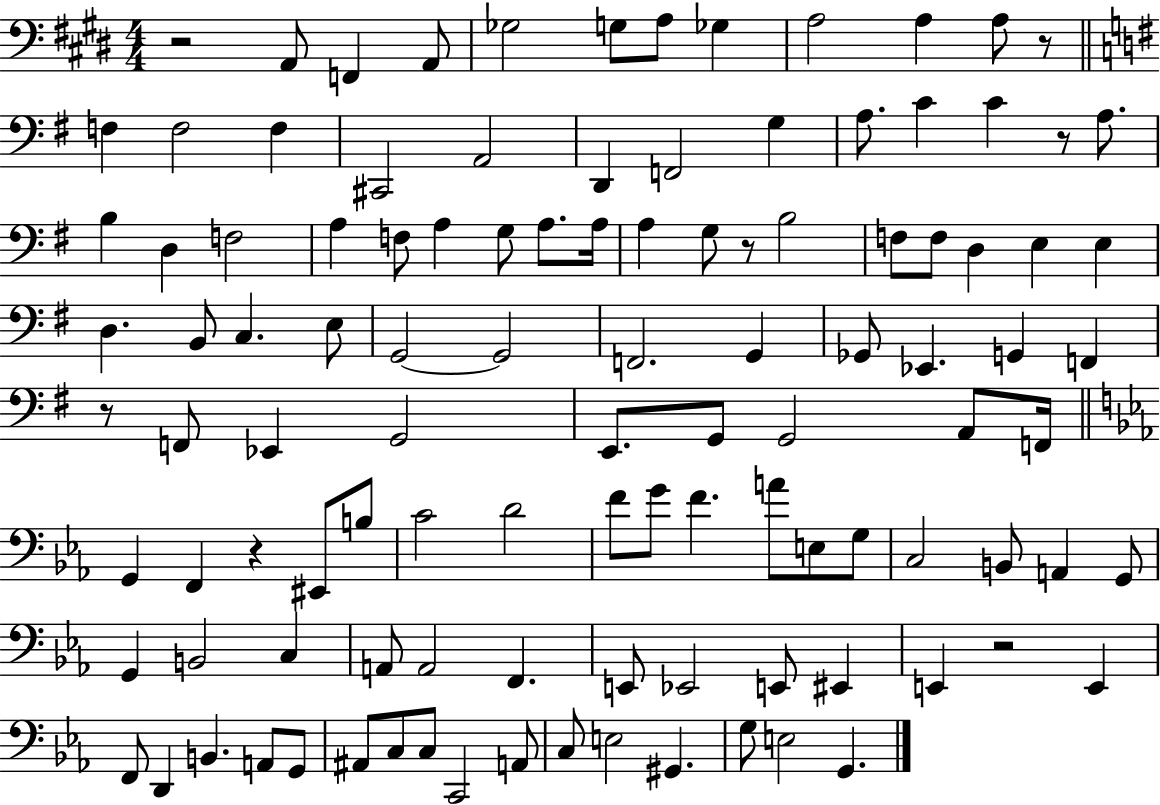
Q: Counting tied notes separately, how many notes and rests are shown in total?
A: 110